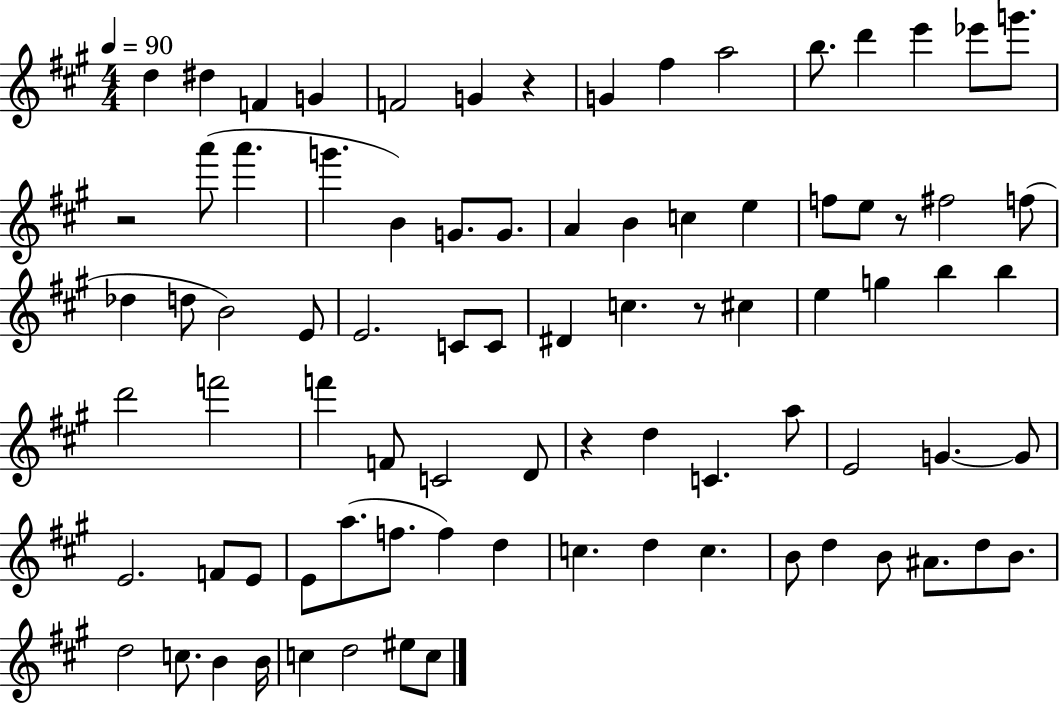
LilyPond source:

{
  \clef treble
  \numericTimeSignature
  \time 4/4
  \key a \major
  \tempo 4 = 90
  d''4 dis''4 f'4 g'4 | f'2 g'4 r4 | g'4 fis''4 a''2 | b''8. d'''4 e'''4 ees'''8 g'''8. | \break r2 a'''8( a'''4. | g'''4. b'4) g'8. g'8. | a'4 b'4 c''4 e''4 | f''8 e''8 r8 fis''2 f''8( | \break des''4 d''8 b'2) e'8 | e'2. c'8 c'8 | dis'4 c''4. r8 cis''4 | e''4 g''4 b''4 b''4 | \break d'''2 f'''2 | f'''4 f'8 c'2 d'8 | r4 d''4 c'4. a''8 | e'2 g'4.~ g'8 | \break e'2. f'8 e'8 | e'8 a''8.( f''8. f''4) d''4 | c''4. d''4 c''4. | b'8 d''4 b'8 ais'8. d''8 b'8. | \break d''2 c''8. b'4 b'16 | c''4 d''2 eis''8 c''8 | \bar "|."
}